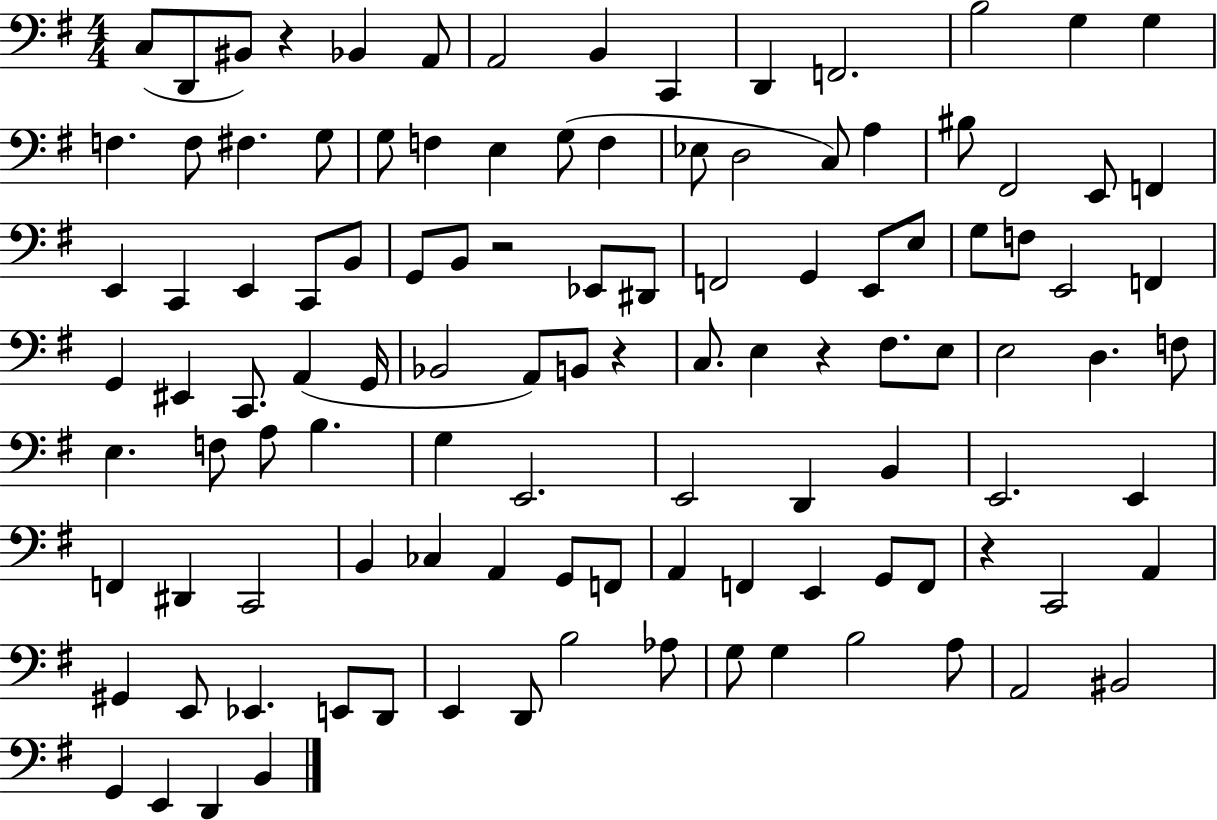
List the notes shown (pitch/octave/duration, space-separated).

C3/e D2/e B#2/e R/q Bb2/q A2/e A2/h B2/q C2/q D2/q F2/h. B3/h G3/q G3/q F3/q. F3/e F#3/q. G3/e G3/e F3/q E3/q G3/e F3/q Eb3/e D3/h C3/e A3/q B#3/e F#2/h E2/e F2/q E2/q C2/q E2/q C2/e B2/e G2/e B2/e R/h Eb2/e D#2/e F2/h G2/q E2/e E3/e G3/e F3/e E2/h F2/q G2/q E#2/q C2/e. A2/q G2/s Bb2/h A2/e B2/e R/q C3/e. E3/q R/q F#3/e. E3/e E3/h D3/q. F3/e E3/q. F3/e A3/e B3/q. G3/q E2/h. E2/h D2/q B2/q E2/h. E2/q F2/q D#2/q C2/h B2/q Cb3/q A2/q G2/e F2/e A2/q F2/q E2/q G2/e F2/e R/q C2/h A2/q G#2/q E2/e Eb2/q. E2/e D2/e E2/q D2/e B3/h Ab3/e G3/e G3/q B3/h A3/e A2/h B#2/h G2/q E2/q D2/q B2/q